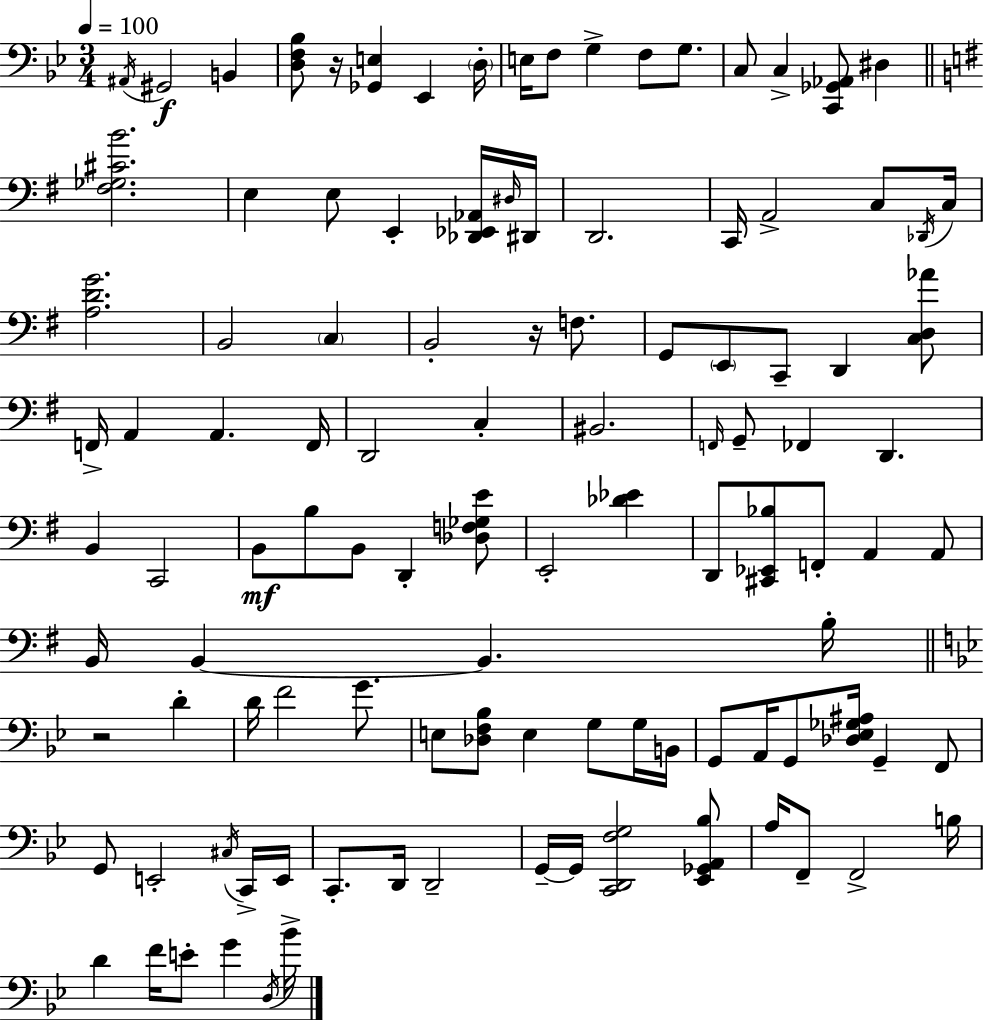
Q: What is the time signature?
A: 3/4